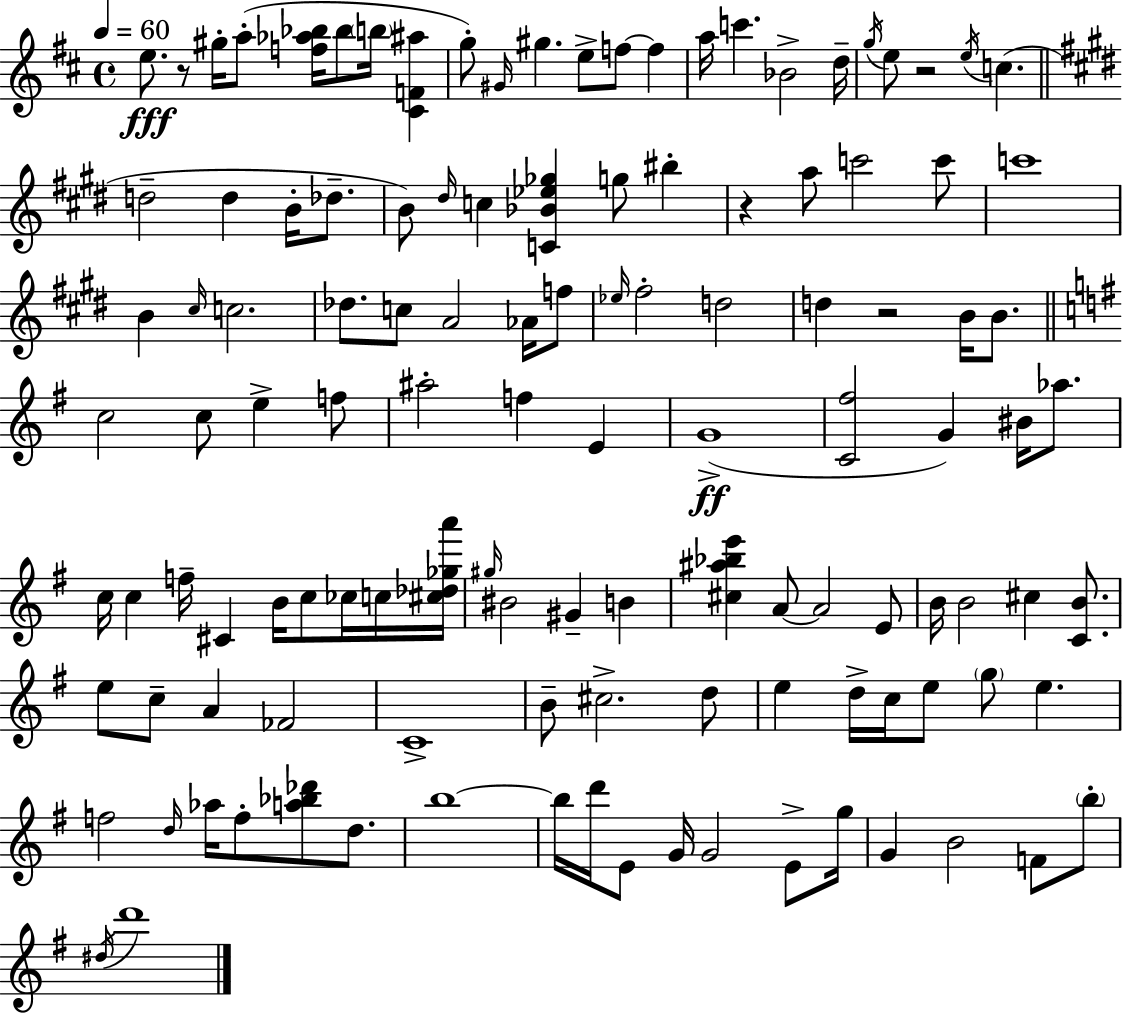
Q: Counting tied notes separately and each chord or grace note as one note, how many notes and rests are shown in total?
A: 120